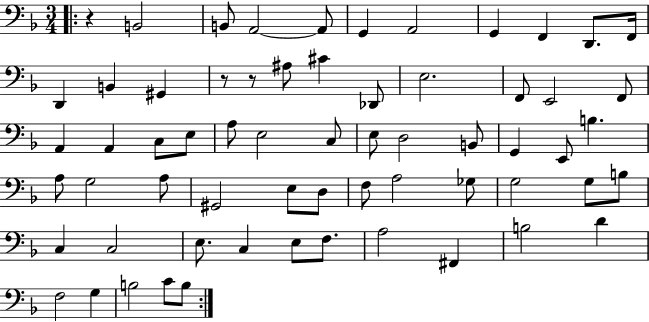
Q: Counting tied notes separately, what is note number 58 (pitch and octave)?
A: B3